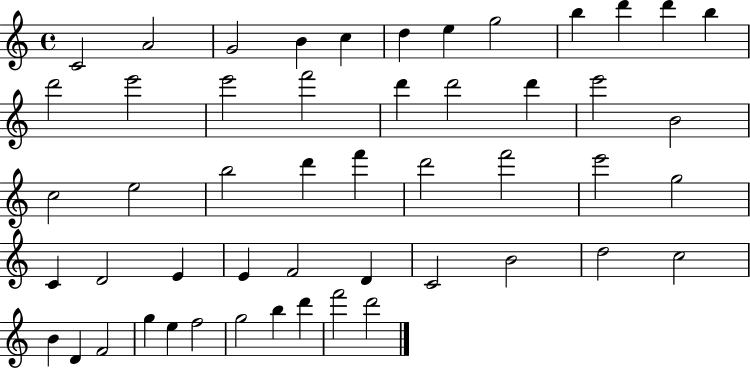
C4/h A4/h G4/h B4/q C5/q D5/q E5/q G5/h B5/q D6/q D6/q B5/q D6/h E6/h E6/h F6/h D6/q D6/h D6/q E6/h B4/h C5/h E5/h B5/h D6/q F6/q D6/h F6/h E6/h G5/h C4/q D4/h E4/q E4/q F4/h D4/q C4/h B4/h D5/h C5/h B4/q D4/q F4/h G5/q E5/q F5/h G5/h B5/q D6/q F6/h D6/h